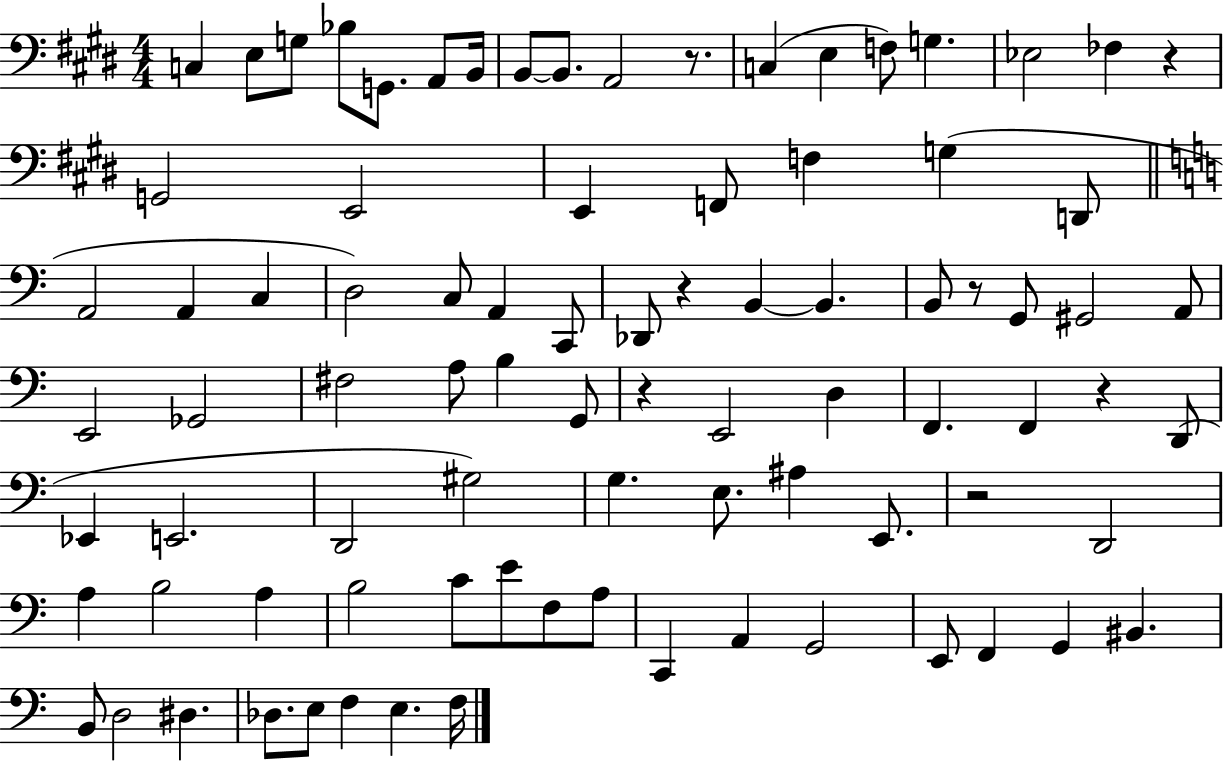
X:1
T:
M:4/4
L:1/8
K:E clef=bass
=C,2 E, =G, _B, =G,,3/2 A,, =B,,/2 | B,,- B,,3/2 A,,4 z3/2 | (=C,2 E,2 =F,) =G,3 | _E,4 _F,2 z2 |
=G,,4 E,,4 | E,,2 =F,, =F,2 (=G,2 =D,, ||
K:Am clef=bass
A,,4 A,,2 C,2 | D,4) C, A,,2 C,, | _D,, z2 B,,2- B,,3 | B,, z G,, ^G,,4 A,, |
E,,4 _G,,4 | ^F,4 A, B,2 G,, | z2 E,,4 D,2 | F,,3 F,,2 z2 (D,, |
_E,,2 =E,,6 | D,,4 ^G,4) | G,3 E,3/2 ^A,2 E,,3/2 | z4 D,,4 |
A,2 B,4 A,2 | B,4 C E F, A, | C,,2 A,,2 G,,4 | E,, F,,2 G,,2 ^B,,3 |
B,, D,4 ^D,3 | _D,3/2 E, F,2 E,3 F,/2 |]